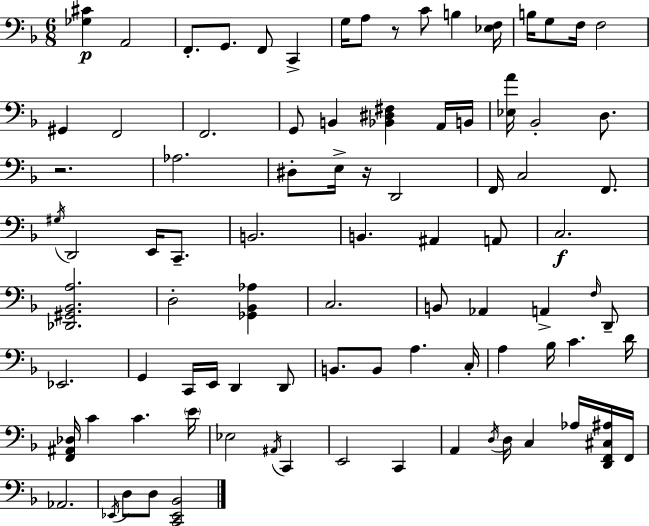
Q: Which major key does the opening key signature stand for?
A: F major